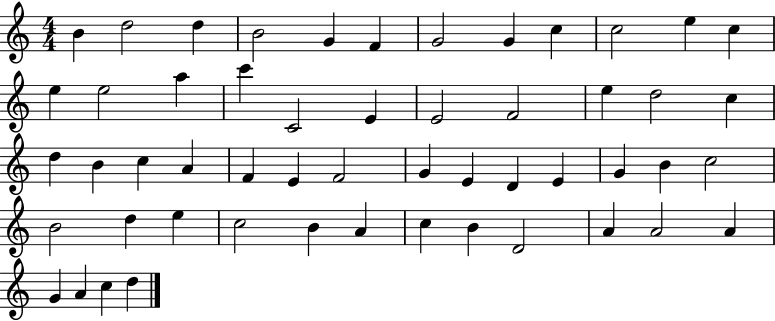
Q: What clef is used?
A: treble